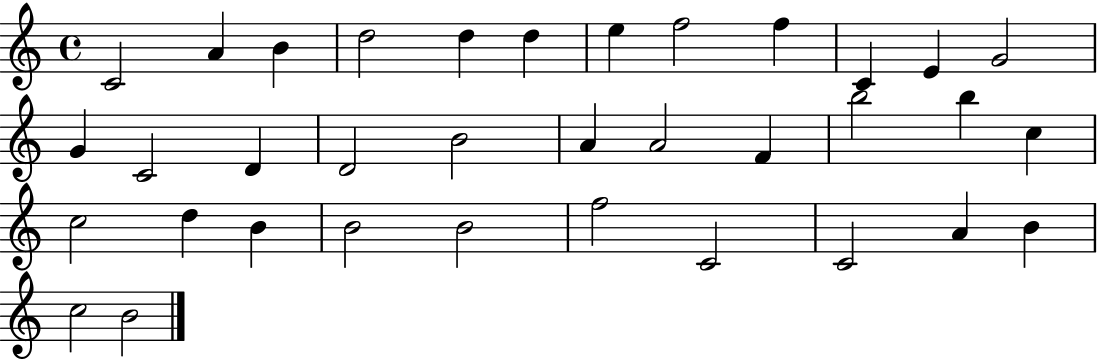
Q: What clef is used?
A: treble